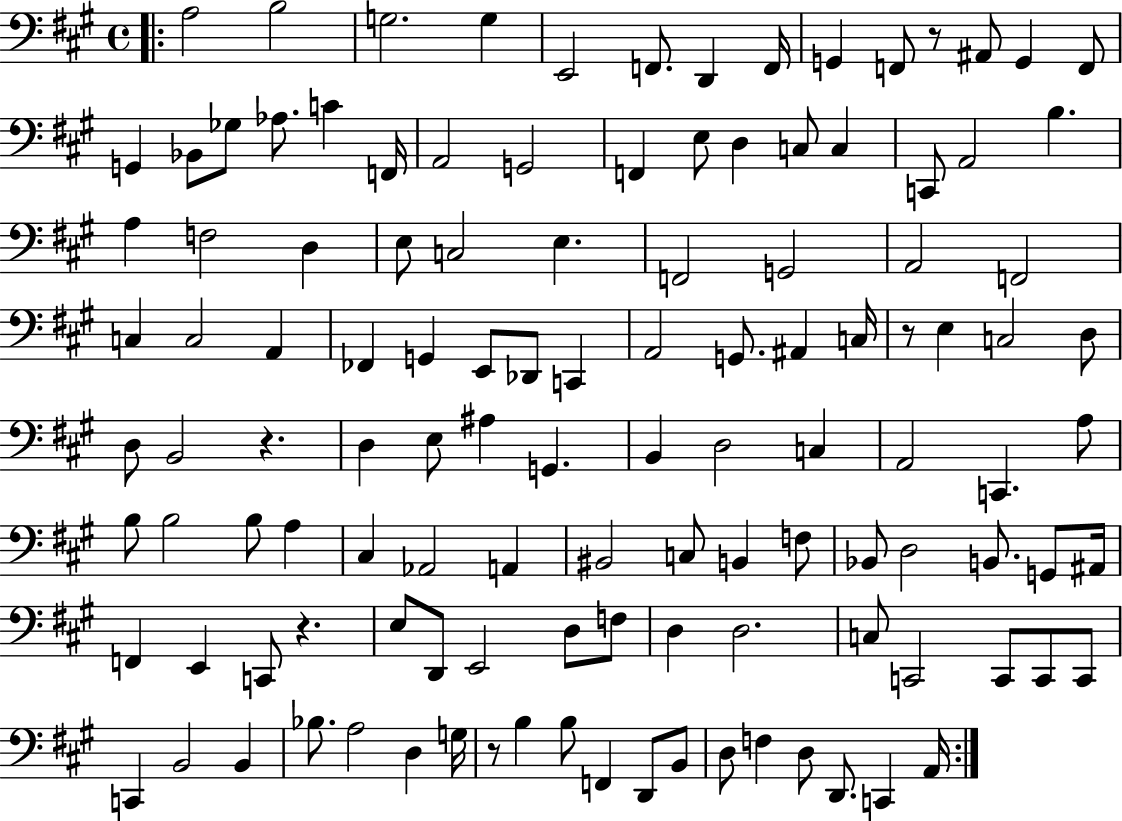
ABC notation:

X:1
T:
M:C
L:1/8
K:A clef=bass
|: A,4 B,4 | =G,6 =G,2 | E,,4 =F,,3/2 D,,2 =F,,/2 | =G,,2 =F,, z ^A,, =G,,2 =F,, |
=G,,2 _B,, _G, _A,3/2 =C2 =F,,/2 | A,,4 =G,,4 | =F,,2 E, D,2 =C, =C,2 | =C,, A,,4 B,3 |
A,2 =F,4 D,2 | E, =C,4 E,3 | =F,,4 =G,,4 | A,,4 =F,,4 |
=C,2 =C,4 A,,2 | _F,,2 =G,,2 E,, _D,, =C,,2 | A,,4 =G,,3/2 ^A,,2 =C,/2 | z E,2 =C,4 D, |
D, B,,4 z3 | D,2 E, ^A,2 =G,,3 | B,,2 D,4 =C,2 | A,,4 =C,,3 A, |
B, B,4 B, A,2 | C,2 _A,,4 =A,,2 | ^B,,4 =C, =B,,2 =F, | _B,, D,4 =B,,3/2 =G,, ^A,,/2 |
=F,,2 E,,2 =C,, z3 | E, D,, E,,4 D, =F, | D,2 D,6 | =C, =C,,4 =C,, =C,, =C,, |
=C,,2 B,,4 B,,2 | _B,3/2 A,4 D,2 =G,/2 | z B,2 B, =F,,2 D,, B,, | D, =F,2 D, D,,3/2 =C,,2 A,,/2 :|